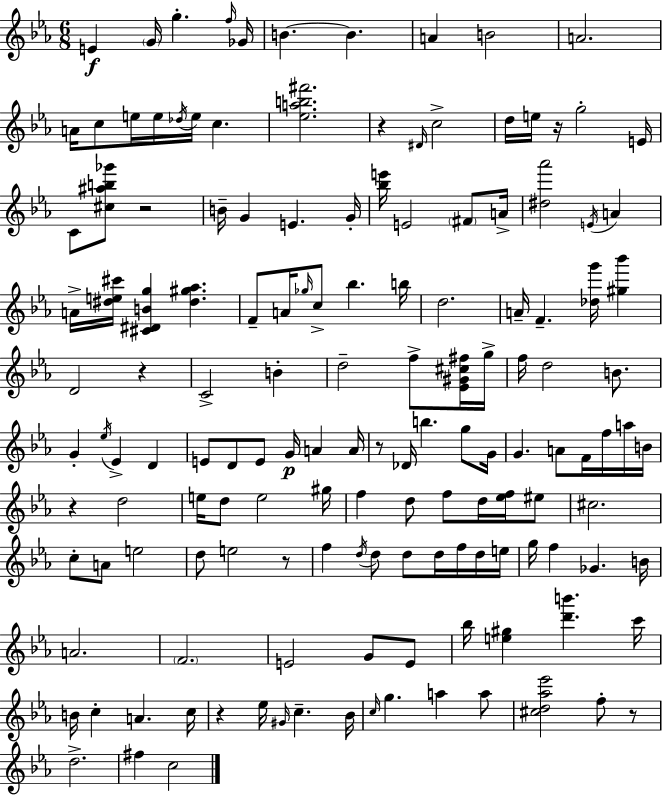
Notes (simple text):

E4/q G4/s G5/q. {F5/s} Gb4/s B4/q. B4/q. A4/q B4/h A4/h. A4/s C5/e E5/s E5/s {Db5/s} E5/s C5/q. [Eb5,A5,B5,F#6]/h. R/q {D#4/s} C5/h D5/s E5/s R/s G5/h E4/s C4/e [C#5,A#5,B5,Gb6]/e R/h B4/s G4/q E4/q. G4/s [Bb5,E6]/s E4/h F#4/e A4/s [D#5,Ab6]/h {E4/s} A4/q A4/s [D#5,E5,C#6]/s [C#4,D#4,B4,G5]/q [D#5,G#5,Ab5]/q. F4/e A4/s {Gb5/s} C5/e Bb5/q. B5/s D5/h. A4/s F4/q. [Db5,G6]/s [G#5,Bb6]/q D4/h R/q C4/h B4/q D5/h F5/e [Eb4,G#4,C#5,F#5]/s G5/s F5/s D5/h B4/e. G4/q {Eb5/s} Eb4/q D4/q E4/e D4/e E4/e G4/s A4/q A4/s R/e Db4/s B5/q. G5/e G4/s G4/q. A4/e F4/s F5/s A5/s B4/s R/q D5/h E5/s D5/e E5/h G#5/s F5/q D5/e F5/e D5/s [Eb5,F5]/s E#5/e C#5/h. C5/e A4/e E5/h D5/e E5/h R/e F5/q {D5/s} D5/e D5/e D5/s F5/s D5/s E5/s G5/s F5/q Gb4/q. B4/s A4/h. F4/h. E4/h G4/e E4/e Bb5/s [E5,G#5]/q [D6,B6]/q. C6/s B4/s C5/q A4/q. C5/s R/q Eb5/s {G#4/s} C5/q. Bb4/s {C5/s} G5/q. A5/q A5/e [C#5,D5,Ab5,Eb6]/h F5/e R/e D5/h. F#5/q C5/h